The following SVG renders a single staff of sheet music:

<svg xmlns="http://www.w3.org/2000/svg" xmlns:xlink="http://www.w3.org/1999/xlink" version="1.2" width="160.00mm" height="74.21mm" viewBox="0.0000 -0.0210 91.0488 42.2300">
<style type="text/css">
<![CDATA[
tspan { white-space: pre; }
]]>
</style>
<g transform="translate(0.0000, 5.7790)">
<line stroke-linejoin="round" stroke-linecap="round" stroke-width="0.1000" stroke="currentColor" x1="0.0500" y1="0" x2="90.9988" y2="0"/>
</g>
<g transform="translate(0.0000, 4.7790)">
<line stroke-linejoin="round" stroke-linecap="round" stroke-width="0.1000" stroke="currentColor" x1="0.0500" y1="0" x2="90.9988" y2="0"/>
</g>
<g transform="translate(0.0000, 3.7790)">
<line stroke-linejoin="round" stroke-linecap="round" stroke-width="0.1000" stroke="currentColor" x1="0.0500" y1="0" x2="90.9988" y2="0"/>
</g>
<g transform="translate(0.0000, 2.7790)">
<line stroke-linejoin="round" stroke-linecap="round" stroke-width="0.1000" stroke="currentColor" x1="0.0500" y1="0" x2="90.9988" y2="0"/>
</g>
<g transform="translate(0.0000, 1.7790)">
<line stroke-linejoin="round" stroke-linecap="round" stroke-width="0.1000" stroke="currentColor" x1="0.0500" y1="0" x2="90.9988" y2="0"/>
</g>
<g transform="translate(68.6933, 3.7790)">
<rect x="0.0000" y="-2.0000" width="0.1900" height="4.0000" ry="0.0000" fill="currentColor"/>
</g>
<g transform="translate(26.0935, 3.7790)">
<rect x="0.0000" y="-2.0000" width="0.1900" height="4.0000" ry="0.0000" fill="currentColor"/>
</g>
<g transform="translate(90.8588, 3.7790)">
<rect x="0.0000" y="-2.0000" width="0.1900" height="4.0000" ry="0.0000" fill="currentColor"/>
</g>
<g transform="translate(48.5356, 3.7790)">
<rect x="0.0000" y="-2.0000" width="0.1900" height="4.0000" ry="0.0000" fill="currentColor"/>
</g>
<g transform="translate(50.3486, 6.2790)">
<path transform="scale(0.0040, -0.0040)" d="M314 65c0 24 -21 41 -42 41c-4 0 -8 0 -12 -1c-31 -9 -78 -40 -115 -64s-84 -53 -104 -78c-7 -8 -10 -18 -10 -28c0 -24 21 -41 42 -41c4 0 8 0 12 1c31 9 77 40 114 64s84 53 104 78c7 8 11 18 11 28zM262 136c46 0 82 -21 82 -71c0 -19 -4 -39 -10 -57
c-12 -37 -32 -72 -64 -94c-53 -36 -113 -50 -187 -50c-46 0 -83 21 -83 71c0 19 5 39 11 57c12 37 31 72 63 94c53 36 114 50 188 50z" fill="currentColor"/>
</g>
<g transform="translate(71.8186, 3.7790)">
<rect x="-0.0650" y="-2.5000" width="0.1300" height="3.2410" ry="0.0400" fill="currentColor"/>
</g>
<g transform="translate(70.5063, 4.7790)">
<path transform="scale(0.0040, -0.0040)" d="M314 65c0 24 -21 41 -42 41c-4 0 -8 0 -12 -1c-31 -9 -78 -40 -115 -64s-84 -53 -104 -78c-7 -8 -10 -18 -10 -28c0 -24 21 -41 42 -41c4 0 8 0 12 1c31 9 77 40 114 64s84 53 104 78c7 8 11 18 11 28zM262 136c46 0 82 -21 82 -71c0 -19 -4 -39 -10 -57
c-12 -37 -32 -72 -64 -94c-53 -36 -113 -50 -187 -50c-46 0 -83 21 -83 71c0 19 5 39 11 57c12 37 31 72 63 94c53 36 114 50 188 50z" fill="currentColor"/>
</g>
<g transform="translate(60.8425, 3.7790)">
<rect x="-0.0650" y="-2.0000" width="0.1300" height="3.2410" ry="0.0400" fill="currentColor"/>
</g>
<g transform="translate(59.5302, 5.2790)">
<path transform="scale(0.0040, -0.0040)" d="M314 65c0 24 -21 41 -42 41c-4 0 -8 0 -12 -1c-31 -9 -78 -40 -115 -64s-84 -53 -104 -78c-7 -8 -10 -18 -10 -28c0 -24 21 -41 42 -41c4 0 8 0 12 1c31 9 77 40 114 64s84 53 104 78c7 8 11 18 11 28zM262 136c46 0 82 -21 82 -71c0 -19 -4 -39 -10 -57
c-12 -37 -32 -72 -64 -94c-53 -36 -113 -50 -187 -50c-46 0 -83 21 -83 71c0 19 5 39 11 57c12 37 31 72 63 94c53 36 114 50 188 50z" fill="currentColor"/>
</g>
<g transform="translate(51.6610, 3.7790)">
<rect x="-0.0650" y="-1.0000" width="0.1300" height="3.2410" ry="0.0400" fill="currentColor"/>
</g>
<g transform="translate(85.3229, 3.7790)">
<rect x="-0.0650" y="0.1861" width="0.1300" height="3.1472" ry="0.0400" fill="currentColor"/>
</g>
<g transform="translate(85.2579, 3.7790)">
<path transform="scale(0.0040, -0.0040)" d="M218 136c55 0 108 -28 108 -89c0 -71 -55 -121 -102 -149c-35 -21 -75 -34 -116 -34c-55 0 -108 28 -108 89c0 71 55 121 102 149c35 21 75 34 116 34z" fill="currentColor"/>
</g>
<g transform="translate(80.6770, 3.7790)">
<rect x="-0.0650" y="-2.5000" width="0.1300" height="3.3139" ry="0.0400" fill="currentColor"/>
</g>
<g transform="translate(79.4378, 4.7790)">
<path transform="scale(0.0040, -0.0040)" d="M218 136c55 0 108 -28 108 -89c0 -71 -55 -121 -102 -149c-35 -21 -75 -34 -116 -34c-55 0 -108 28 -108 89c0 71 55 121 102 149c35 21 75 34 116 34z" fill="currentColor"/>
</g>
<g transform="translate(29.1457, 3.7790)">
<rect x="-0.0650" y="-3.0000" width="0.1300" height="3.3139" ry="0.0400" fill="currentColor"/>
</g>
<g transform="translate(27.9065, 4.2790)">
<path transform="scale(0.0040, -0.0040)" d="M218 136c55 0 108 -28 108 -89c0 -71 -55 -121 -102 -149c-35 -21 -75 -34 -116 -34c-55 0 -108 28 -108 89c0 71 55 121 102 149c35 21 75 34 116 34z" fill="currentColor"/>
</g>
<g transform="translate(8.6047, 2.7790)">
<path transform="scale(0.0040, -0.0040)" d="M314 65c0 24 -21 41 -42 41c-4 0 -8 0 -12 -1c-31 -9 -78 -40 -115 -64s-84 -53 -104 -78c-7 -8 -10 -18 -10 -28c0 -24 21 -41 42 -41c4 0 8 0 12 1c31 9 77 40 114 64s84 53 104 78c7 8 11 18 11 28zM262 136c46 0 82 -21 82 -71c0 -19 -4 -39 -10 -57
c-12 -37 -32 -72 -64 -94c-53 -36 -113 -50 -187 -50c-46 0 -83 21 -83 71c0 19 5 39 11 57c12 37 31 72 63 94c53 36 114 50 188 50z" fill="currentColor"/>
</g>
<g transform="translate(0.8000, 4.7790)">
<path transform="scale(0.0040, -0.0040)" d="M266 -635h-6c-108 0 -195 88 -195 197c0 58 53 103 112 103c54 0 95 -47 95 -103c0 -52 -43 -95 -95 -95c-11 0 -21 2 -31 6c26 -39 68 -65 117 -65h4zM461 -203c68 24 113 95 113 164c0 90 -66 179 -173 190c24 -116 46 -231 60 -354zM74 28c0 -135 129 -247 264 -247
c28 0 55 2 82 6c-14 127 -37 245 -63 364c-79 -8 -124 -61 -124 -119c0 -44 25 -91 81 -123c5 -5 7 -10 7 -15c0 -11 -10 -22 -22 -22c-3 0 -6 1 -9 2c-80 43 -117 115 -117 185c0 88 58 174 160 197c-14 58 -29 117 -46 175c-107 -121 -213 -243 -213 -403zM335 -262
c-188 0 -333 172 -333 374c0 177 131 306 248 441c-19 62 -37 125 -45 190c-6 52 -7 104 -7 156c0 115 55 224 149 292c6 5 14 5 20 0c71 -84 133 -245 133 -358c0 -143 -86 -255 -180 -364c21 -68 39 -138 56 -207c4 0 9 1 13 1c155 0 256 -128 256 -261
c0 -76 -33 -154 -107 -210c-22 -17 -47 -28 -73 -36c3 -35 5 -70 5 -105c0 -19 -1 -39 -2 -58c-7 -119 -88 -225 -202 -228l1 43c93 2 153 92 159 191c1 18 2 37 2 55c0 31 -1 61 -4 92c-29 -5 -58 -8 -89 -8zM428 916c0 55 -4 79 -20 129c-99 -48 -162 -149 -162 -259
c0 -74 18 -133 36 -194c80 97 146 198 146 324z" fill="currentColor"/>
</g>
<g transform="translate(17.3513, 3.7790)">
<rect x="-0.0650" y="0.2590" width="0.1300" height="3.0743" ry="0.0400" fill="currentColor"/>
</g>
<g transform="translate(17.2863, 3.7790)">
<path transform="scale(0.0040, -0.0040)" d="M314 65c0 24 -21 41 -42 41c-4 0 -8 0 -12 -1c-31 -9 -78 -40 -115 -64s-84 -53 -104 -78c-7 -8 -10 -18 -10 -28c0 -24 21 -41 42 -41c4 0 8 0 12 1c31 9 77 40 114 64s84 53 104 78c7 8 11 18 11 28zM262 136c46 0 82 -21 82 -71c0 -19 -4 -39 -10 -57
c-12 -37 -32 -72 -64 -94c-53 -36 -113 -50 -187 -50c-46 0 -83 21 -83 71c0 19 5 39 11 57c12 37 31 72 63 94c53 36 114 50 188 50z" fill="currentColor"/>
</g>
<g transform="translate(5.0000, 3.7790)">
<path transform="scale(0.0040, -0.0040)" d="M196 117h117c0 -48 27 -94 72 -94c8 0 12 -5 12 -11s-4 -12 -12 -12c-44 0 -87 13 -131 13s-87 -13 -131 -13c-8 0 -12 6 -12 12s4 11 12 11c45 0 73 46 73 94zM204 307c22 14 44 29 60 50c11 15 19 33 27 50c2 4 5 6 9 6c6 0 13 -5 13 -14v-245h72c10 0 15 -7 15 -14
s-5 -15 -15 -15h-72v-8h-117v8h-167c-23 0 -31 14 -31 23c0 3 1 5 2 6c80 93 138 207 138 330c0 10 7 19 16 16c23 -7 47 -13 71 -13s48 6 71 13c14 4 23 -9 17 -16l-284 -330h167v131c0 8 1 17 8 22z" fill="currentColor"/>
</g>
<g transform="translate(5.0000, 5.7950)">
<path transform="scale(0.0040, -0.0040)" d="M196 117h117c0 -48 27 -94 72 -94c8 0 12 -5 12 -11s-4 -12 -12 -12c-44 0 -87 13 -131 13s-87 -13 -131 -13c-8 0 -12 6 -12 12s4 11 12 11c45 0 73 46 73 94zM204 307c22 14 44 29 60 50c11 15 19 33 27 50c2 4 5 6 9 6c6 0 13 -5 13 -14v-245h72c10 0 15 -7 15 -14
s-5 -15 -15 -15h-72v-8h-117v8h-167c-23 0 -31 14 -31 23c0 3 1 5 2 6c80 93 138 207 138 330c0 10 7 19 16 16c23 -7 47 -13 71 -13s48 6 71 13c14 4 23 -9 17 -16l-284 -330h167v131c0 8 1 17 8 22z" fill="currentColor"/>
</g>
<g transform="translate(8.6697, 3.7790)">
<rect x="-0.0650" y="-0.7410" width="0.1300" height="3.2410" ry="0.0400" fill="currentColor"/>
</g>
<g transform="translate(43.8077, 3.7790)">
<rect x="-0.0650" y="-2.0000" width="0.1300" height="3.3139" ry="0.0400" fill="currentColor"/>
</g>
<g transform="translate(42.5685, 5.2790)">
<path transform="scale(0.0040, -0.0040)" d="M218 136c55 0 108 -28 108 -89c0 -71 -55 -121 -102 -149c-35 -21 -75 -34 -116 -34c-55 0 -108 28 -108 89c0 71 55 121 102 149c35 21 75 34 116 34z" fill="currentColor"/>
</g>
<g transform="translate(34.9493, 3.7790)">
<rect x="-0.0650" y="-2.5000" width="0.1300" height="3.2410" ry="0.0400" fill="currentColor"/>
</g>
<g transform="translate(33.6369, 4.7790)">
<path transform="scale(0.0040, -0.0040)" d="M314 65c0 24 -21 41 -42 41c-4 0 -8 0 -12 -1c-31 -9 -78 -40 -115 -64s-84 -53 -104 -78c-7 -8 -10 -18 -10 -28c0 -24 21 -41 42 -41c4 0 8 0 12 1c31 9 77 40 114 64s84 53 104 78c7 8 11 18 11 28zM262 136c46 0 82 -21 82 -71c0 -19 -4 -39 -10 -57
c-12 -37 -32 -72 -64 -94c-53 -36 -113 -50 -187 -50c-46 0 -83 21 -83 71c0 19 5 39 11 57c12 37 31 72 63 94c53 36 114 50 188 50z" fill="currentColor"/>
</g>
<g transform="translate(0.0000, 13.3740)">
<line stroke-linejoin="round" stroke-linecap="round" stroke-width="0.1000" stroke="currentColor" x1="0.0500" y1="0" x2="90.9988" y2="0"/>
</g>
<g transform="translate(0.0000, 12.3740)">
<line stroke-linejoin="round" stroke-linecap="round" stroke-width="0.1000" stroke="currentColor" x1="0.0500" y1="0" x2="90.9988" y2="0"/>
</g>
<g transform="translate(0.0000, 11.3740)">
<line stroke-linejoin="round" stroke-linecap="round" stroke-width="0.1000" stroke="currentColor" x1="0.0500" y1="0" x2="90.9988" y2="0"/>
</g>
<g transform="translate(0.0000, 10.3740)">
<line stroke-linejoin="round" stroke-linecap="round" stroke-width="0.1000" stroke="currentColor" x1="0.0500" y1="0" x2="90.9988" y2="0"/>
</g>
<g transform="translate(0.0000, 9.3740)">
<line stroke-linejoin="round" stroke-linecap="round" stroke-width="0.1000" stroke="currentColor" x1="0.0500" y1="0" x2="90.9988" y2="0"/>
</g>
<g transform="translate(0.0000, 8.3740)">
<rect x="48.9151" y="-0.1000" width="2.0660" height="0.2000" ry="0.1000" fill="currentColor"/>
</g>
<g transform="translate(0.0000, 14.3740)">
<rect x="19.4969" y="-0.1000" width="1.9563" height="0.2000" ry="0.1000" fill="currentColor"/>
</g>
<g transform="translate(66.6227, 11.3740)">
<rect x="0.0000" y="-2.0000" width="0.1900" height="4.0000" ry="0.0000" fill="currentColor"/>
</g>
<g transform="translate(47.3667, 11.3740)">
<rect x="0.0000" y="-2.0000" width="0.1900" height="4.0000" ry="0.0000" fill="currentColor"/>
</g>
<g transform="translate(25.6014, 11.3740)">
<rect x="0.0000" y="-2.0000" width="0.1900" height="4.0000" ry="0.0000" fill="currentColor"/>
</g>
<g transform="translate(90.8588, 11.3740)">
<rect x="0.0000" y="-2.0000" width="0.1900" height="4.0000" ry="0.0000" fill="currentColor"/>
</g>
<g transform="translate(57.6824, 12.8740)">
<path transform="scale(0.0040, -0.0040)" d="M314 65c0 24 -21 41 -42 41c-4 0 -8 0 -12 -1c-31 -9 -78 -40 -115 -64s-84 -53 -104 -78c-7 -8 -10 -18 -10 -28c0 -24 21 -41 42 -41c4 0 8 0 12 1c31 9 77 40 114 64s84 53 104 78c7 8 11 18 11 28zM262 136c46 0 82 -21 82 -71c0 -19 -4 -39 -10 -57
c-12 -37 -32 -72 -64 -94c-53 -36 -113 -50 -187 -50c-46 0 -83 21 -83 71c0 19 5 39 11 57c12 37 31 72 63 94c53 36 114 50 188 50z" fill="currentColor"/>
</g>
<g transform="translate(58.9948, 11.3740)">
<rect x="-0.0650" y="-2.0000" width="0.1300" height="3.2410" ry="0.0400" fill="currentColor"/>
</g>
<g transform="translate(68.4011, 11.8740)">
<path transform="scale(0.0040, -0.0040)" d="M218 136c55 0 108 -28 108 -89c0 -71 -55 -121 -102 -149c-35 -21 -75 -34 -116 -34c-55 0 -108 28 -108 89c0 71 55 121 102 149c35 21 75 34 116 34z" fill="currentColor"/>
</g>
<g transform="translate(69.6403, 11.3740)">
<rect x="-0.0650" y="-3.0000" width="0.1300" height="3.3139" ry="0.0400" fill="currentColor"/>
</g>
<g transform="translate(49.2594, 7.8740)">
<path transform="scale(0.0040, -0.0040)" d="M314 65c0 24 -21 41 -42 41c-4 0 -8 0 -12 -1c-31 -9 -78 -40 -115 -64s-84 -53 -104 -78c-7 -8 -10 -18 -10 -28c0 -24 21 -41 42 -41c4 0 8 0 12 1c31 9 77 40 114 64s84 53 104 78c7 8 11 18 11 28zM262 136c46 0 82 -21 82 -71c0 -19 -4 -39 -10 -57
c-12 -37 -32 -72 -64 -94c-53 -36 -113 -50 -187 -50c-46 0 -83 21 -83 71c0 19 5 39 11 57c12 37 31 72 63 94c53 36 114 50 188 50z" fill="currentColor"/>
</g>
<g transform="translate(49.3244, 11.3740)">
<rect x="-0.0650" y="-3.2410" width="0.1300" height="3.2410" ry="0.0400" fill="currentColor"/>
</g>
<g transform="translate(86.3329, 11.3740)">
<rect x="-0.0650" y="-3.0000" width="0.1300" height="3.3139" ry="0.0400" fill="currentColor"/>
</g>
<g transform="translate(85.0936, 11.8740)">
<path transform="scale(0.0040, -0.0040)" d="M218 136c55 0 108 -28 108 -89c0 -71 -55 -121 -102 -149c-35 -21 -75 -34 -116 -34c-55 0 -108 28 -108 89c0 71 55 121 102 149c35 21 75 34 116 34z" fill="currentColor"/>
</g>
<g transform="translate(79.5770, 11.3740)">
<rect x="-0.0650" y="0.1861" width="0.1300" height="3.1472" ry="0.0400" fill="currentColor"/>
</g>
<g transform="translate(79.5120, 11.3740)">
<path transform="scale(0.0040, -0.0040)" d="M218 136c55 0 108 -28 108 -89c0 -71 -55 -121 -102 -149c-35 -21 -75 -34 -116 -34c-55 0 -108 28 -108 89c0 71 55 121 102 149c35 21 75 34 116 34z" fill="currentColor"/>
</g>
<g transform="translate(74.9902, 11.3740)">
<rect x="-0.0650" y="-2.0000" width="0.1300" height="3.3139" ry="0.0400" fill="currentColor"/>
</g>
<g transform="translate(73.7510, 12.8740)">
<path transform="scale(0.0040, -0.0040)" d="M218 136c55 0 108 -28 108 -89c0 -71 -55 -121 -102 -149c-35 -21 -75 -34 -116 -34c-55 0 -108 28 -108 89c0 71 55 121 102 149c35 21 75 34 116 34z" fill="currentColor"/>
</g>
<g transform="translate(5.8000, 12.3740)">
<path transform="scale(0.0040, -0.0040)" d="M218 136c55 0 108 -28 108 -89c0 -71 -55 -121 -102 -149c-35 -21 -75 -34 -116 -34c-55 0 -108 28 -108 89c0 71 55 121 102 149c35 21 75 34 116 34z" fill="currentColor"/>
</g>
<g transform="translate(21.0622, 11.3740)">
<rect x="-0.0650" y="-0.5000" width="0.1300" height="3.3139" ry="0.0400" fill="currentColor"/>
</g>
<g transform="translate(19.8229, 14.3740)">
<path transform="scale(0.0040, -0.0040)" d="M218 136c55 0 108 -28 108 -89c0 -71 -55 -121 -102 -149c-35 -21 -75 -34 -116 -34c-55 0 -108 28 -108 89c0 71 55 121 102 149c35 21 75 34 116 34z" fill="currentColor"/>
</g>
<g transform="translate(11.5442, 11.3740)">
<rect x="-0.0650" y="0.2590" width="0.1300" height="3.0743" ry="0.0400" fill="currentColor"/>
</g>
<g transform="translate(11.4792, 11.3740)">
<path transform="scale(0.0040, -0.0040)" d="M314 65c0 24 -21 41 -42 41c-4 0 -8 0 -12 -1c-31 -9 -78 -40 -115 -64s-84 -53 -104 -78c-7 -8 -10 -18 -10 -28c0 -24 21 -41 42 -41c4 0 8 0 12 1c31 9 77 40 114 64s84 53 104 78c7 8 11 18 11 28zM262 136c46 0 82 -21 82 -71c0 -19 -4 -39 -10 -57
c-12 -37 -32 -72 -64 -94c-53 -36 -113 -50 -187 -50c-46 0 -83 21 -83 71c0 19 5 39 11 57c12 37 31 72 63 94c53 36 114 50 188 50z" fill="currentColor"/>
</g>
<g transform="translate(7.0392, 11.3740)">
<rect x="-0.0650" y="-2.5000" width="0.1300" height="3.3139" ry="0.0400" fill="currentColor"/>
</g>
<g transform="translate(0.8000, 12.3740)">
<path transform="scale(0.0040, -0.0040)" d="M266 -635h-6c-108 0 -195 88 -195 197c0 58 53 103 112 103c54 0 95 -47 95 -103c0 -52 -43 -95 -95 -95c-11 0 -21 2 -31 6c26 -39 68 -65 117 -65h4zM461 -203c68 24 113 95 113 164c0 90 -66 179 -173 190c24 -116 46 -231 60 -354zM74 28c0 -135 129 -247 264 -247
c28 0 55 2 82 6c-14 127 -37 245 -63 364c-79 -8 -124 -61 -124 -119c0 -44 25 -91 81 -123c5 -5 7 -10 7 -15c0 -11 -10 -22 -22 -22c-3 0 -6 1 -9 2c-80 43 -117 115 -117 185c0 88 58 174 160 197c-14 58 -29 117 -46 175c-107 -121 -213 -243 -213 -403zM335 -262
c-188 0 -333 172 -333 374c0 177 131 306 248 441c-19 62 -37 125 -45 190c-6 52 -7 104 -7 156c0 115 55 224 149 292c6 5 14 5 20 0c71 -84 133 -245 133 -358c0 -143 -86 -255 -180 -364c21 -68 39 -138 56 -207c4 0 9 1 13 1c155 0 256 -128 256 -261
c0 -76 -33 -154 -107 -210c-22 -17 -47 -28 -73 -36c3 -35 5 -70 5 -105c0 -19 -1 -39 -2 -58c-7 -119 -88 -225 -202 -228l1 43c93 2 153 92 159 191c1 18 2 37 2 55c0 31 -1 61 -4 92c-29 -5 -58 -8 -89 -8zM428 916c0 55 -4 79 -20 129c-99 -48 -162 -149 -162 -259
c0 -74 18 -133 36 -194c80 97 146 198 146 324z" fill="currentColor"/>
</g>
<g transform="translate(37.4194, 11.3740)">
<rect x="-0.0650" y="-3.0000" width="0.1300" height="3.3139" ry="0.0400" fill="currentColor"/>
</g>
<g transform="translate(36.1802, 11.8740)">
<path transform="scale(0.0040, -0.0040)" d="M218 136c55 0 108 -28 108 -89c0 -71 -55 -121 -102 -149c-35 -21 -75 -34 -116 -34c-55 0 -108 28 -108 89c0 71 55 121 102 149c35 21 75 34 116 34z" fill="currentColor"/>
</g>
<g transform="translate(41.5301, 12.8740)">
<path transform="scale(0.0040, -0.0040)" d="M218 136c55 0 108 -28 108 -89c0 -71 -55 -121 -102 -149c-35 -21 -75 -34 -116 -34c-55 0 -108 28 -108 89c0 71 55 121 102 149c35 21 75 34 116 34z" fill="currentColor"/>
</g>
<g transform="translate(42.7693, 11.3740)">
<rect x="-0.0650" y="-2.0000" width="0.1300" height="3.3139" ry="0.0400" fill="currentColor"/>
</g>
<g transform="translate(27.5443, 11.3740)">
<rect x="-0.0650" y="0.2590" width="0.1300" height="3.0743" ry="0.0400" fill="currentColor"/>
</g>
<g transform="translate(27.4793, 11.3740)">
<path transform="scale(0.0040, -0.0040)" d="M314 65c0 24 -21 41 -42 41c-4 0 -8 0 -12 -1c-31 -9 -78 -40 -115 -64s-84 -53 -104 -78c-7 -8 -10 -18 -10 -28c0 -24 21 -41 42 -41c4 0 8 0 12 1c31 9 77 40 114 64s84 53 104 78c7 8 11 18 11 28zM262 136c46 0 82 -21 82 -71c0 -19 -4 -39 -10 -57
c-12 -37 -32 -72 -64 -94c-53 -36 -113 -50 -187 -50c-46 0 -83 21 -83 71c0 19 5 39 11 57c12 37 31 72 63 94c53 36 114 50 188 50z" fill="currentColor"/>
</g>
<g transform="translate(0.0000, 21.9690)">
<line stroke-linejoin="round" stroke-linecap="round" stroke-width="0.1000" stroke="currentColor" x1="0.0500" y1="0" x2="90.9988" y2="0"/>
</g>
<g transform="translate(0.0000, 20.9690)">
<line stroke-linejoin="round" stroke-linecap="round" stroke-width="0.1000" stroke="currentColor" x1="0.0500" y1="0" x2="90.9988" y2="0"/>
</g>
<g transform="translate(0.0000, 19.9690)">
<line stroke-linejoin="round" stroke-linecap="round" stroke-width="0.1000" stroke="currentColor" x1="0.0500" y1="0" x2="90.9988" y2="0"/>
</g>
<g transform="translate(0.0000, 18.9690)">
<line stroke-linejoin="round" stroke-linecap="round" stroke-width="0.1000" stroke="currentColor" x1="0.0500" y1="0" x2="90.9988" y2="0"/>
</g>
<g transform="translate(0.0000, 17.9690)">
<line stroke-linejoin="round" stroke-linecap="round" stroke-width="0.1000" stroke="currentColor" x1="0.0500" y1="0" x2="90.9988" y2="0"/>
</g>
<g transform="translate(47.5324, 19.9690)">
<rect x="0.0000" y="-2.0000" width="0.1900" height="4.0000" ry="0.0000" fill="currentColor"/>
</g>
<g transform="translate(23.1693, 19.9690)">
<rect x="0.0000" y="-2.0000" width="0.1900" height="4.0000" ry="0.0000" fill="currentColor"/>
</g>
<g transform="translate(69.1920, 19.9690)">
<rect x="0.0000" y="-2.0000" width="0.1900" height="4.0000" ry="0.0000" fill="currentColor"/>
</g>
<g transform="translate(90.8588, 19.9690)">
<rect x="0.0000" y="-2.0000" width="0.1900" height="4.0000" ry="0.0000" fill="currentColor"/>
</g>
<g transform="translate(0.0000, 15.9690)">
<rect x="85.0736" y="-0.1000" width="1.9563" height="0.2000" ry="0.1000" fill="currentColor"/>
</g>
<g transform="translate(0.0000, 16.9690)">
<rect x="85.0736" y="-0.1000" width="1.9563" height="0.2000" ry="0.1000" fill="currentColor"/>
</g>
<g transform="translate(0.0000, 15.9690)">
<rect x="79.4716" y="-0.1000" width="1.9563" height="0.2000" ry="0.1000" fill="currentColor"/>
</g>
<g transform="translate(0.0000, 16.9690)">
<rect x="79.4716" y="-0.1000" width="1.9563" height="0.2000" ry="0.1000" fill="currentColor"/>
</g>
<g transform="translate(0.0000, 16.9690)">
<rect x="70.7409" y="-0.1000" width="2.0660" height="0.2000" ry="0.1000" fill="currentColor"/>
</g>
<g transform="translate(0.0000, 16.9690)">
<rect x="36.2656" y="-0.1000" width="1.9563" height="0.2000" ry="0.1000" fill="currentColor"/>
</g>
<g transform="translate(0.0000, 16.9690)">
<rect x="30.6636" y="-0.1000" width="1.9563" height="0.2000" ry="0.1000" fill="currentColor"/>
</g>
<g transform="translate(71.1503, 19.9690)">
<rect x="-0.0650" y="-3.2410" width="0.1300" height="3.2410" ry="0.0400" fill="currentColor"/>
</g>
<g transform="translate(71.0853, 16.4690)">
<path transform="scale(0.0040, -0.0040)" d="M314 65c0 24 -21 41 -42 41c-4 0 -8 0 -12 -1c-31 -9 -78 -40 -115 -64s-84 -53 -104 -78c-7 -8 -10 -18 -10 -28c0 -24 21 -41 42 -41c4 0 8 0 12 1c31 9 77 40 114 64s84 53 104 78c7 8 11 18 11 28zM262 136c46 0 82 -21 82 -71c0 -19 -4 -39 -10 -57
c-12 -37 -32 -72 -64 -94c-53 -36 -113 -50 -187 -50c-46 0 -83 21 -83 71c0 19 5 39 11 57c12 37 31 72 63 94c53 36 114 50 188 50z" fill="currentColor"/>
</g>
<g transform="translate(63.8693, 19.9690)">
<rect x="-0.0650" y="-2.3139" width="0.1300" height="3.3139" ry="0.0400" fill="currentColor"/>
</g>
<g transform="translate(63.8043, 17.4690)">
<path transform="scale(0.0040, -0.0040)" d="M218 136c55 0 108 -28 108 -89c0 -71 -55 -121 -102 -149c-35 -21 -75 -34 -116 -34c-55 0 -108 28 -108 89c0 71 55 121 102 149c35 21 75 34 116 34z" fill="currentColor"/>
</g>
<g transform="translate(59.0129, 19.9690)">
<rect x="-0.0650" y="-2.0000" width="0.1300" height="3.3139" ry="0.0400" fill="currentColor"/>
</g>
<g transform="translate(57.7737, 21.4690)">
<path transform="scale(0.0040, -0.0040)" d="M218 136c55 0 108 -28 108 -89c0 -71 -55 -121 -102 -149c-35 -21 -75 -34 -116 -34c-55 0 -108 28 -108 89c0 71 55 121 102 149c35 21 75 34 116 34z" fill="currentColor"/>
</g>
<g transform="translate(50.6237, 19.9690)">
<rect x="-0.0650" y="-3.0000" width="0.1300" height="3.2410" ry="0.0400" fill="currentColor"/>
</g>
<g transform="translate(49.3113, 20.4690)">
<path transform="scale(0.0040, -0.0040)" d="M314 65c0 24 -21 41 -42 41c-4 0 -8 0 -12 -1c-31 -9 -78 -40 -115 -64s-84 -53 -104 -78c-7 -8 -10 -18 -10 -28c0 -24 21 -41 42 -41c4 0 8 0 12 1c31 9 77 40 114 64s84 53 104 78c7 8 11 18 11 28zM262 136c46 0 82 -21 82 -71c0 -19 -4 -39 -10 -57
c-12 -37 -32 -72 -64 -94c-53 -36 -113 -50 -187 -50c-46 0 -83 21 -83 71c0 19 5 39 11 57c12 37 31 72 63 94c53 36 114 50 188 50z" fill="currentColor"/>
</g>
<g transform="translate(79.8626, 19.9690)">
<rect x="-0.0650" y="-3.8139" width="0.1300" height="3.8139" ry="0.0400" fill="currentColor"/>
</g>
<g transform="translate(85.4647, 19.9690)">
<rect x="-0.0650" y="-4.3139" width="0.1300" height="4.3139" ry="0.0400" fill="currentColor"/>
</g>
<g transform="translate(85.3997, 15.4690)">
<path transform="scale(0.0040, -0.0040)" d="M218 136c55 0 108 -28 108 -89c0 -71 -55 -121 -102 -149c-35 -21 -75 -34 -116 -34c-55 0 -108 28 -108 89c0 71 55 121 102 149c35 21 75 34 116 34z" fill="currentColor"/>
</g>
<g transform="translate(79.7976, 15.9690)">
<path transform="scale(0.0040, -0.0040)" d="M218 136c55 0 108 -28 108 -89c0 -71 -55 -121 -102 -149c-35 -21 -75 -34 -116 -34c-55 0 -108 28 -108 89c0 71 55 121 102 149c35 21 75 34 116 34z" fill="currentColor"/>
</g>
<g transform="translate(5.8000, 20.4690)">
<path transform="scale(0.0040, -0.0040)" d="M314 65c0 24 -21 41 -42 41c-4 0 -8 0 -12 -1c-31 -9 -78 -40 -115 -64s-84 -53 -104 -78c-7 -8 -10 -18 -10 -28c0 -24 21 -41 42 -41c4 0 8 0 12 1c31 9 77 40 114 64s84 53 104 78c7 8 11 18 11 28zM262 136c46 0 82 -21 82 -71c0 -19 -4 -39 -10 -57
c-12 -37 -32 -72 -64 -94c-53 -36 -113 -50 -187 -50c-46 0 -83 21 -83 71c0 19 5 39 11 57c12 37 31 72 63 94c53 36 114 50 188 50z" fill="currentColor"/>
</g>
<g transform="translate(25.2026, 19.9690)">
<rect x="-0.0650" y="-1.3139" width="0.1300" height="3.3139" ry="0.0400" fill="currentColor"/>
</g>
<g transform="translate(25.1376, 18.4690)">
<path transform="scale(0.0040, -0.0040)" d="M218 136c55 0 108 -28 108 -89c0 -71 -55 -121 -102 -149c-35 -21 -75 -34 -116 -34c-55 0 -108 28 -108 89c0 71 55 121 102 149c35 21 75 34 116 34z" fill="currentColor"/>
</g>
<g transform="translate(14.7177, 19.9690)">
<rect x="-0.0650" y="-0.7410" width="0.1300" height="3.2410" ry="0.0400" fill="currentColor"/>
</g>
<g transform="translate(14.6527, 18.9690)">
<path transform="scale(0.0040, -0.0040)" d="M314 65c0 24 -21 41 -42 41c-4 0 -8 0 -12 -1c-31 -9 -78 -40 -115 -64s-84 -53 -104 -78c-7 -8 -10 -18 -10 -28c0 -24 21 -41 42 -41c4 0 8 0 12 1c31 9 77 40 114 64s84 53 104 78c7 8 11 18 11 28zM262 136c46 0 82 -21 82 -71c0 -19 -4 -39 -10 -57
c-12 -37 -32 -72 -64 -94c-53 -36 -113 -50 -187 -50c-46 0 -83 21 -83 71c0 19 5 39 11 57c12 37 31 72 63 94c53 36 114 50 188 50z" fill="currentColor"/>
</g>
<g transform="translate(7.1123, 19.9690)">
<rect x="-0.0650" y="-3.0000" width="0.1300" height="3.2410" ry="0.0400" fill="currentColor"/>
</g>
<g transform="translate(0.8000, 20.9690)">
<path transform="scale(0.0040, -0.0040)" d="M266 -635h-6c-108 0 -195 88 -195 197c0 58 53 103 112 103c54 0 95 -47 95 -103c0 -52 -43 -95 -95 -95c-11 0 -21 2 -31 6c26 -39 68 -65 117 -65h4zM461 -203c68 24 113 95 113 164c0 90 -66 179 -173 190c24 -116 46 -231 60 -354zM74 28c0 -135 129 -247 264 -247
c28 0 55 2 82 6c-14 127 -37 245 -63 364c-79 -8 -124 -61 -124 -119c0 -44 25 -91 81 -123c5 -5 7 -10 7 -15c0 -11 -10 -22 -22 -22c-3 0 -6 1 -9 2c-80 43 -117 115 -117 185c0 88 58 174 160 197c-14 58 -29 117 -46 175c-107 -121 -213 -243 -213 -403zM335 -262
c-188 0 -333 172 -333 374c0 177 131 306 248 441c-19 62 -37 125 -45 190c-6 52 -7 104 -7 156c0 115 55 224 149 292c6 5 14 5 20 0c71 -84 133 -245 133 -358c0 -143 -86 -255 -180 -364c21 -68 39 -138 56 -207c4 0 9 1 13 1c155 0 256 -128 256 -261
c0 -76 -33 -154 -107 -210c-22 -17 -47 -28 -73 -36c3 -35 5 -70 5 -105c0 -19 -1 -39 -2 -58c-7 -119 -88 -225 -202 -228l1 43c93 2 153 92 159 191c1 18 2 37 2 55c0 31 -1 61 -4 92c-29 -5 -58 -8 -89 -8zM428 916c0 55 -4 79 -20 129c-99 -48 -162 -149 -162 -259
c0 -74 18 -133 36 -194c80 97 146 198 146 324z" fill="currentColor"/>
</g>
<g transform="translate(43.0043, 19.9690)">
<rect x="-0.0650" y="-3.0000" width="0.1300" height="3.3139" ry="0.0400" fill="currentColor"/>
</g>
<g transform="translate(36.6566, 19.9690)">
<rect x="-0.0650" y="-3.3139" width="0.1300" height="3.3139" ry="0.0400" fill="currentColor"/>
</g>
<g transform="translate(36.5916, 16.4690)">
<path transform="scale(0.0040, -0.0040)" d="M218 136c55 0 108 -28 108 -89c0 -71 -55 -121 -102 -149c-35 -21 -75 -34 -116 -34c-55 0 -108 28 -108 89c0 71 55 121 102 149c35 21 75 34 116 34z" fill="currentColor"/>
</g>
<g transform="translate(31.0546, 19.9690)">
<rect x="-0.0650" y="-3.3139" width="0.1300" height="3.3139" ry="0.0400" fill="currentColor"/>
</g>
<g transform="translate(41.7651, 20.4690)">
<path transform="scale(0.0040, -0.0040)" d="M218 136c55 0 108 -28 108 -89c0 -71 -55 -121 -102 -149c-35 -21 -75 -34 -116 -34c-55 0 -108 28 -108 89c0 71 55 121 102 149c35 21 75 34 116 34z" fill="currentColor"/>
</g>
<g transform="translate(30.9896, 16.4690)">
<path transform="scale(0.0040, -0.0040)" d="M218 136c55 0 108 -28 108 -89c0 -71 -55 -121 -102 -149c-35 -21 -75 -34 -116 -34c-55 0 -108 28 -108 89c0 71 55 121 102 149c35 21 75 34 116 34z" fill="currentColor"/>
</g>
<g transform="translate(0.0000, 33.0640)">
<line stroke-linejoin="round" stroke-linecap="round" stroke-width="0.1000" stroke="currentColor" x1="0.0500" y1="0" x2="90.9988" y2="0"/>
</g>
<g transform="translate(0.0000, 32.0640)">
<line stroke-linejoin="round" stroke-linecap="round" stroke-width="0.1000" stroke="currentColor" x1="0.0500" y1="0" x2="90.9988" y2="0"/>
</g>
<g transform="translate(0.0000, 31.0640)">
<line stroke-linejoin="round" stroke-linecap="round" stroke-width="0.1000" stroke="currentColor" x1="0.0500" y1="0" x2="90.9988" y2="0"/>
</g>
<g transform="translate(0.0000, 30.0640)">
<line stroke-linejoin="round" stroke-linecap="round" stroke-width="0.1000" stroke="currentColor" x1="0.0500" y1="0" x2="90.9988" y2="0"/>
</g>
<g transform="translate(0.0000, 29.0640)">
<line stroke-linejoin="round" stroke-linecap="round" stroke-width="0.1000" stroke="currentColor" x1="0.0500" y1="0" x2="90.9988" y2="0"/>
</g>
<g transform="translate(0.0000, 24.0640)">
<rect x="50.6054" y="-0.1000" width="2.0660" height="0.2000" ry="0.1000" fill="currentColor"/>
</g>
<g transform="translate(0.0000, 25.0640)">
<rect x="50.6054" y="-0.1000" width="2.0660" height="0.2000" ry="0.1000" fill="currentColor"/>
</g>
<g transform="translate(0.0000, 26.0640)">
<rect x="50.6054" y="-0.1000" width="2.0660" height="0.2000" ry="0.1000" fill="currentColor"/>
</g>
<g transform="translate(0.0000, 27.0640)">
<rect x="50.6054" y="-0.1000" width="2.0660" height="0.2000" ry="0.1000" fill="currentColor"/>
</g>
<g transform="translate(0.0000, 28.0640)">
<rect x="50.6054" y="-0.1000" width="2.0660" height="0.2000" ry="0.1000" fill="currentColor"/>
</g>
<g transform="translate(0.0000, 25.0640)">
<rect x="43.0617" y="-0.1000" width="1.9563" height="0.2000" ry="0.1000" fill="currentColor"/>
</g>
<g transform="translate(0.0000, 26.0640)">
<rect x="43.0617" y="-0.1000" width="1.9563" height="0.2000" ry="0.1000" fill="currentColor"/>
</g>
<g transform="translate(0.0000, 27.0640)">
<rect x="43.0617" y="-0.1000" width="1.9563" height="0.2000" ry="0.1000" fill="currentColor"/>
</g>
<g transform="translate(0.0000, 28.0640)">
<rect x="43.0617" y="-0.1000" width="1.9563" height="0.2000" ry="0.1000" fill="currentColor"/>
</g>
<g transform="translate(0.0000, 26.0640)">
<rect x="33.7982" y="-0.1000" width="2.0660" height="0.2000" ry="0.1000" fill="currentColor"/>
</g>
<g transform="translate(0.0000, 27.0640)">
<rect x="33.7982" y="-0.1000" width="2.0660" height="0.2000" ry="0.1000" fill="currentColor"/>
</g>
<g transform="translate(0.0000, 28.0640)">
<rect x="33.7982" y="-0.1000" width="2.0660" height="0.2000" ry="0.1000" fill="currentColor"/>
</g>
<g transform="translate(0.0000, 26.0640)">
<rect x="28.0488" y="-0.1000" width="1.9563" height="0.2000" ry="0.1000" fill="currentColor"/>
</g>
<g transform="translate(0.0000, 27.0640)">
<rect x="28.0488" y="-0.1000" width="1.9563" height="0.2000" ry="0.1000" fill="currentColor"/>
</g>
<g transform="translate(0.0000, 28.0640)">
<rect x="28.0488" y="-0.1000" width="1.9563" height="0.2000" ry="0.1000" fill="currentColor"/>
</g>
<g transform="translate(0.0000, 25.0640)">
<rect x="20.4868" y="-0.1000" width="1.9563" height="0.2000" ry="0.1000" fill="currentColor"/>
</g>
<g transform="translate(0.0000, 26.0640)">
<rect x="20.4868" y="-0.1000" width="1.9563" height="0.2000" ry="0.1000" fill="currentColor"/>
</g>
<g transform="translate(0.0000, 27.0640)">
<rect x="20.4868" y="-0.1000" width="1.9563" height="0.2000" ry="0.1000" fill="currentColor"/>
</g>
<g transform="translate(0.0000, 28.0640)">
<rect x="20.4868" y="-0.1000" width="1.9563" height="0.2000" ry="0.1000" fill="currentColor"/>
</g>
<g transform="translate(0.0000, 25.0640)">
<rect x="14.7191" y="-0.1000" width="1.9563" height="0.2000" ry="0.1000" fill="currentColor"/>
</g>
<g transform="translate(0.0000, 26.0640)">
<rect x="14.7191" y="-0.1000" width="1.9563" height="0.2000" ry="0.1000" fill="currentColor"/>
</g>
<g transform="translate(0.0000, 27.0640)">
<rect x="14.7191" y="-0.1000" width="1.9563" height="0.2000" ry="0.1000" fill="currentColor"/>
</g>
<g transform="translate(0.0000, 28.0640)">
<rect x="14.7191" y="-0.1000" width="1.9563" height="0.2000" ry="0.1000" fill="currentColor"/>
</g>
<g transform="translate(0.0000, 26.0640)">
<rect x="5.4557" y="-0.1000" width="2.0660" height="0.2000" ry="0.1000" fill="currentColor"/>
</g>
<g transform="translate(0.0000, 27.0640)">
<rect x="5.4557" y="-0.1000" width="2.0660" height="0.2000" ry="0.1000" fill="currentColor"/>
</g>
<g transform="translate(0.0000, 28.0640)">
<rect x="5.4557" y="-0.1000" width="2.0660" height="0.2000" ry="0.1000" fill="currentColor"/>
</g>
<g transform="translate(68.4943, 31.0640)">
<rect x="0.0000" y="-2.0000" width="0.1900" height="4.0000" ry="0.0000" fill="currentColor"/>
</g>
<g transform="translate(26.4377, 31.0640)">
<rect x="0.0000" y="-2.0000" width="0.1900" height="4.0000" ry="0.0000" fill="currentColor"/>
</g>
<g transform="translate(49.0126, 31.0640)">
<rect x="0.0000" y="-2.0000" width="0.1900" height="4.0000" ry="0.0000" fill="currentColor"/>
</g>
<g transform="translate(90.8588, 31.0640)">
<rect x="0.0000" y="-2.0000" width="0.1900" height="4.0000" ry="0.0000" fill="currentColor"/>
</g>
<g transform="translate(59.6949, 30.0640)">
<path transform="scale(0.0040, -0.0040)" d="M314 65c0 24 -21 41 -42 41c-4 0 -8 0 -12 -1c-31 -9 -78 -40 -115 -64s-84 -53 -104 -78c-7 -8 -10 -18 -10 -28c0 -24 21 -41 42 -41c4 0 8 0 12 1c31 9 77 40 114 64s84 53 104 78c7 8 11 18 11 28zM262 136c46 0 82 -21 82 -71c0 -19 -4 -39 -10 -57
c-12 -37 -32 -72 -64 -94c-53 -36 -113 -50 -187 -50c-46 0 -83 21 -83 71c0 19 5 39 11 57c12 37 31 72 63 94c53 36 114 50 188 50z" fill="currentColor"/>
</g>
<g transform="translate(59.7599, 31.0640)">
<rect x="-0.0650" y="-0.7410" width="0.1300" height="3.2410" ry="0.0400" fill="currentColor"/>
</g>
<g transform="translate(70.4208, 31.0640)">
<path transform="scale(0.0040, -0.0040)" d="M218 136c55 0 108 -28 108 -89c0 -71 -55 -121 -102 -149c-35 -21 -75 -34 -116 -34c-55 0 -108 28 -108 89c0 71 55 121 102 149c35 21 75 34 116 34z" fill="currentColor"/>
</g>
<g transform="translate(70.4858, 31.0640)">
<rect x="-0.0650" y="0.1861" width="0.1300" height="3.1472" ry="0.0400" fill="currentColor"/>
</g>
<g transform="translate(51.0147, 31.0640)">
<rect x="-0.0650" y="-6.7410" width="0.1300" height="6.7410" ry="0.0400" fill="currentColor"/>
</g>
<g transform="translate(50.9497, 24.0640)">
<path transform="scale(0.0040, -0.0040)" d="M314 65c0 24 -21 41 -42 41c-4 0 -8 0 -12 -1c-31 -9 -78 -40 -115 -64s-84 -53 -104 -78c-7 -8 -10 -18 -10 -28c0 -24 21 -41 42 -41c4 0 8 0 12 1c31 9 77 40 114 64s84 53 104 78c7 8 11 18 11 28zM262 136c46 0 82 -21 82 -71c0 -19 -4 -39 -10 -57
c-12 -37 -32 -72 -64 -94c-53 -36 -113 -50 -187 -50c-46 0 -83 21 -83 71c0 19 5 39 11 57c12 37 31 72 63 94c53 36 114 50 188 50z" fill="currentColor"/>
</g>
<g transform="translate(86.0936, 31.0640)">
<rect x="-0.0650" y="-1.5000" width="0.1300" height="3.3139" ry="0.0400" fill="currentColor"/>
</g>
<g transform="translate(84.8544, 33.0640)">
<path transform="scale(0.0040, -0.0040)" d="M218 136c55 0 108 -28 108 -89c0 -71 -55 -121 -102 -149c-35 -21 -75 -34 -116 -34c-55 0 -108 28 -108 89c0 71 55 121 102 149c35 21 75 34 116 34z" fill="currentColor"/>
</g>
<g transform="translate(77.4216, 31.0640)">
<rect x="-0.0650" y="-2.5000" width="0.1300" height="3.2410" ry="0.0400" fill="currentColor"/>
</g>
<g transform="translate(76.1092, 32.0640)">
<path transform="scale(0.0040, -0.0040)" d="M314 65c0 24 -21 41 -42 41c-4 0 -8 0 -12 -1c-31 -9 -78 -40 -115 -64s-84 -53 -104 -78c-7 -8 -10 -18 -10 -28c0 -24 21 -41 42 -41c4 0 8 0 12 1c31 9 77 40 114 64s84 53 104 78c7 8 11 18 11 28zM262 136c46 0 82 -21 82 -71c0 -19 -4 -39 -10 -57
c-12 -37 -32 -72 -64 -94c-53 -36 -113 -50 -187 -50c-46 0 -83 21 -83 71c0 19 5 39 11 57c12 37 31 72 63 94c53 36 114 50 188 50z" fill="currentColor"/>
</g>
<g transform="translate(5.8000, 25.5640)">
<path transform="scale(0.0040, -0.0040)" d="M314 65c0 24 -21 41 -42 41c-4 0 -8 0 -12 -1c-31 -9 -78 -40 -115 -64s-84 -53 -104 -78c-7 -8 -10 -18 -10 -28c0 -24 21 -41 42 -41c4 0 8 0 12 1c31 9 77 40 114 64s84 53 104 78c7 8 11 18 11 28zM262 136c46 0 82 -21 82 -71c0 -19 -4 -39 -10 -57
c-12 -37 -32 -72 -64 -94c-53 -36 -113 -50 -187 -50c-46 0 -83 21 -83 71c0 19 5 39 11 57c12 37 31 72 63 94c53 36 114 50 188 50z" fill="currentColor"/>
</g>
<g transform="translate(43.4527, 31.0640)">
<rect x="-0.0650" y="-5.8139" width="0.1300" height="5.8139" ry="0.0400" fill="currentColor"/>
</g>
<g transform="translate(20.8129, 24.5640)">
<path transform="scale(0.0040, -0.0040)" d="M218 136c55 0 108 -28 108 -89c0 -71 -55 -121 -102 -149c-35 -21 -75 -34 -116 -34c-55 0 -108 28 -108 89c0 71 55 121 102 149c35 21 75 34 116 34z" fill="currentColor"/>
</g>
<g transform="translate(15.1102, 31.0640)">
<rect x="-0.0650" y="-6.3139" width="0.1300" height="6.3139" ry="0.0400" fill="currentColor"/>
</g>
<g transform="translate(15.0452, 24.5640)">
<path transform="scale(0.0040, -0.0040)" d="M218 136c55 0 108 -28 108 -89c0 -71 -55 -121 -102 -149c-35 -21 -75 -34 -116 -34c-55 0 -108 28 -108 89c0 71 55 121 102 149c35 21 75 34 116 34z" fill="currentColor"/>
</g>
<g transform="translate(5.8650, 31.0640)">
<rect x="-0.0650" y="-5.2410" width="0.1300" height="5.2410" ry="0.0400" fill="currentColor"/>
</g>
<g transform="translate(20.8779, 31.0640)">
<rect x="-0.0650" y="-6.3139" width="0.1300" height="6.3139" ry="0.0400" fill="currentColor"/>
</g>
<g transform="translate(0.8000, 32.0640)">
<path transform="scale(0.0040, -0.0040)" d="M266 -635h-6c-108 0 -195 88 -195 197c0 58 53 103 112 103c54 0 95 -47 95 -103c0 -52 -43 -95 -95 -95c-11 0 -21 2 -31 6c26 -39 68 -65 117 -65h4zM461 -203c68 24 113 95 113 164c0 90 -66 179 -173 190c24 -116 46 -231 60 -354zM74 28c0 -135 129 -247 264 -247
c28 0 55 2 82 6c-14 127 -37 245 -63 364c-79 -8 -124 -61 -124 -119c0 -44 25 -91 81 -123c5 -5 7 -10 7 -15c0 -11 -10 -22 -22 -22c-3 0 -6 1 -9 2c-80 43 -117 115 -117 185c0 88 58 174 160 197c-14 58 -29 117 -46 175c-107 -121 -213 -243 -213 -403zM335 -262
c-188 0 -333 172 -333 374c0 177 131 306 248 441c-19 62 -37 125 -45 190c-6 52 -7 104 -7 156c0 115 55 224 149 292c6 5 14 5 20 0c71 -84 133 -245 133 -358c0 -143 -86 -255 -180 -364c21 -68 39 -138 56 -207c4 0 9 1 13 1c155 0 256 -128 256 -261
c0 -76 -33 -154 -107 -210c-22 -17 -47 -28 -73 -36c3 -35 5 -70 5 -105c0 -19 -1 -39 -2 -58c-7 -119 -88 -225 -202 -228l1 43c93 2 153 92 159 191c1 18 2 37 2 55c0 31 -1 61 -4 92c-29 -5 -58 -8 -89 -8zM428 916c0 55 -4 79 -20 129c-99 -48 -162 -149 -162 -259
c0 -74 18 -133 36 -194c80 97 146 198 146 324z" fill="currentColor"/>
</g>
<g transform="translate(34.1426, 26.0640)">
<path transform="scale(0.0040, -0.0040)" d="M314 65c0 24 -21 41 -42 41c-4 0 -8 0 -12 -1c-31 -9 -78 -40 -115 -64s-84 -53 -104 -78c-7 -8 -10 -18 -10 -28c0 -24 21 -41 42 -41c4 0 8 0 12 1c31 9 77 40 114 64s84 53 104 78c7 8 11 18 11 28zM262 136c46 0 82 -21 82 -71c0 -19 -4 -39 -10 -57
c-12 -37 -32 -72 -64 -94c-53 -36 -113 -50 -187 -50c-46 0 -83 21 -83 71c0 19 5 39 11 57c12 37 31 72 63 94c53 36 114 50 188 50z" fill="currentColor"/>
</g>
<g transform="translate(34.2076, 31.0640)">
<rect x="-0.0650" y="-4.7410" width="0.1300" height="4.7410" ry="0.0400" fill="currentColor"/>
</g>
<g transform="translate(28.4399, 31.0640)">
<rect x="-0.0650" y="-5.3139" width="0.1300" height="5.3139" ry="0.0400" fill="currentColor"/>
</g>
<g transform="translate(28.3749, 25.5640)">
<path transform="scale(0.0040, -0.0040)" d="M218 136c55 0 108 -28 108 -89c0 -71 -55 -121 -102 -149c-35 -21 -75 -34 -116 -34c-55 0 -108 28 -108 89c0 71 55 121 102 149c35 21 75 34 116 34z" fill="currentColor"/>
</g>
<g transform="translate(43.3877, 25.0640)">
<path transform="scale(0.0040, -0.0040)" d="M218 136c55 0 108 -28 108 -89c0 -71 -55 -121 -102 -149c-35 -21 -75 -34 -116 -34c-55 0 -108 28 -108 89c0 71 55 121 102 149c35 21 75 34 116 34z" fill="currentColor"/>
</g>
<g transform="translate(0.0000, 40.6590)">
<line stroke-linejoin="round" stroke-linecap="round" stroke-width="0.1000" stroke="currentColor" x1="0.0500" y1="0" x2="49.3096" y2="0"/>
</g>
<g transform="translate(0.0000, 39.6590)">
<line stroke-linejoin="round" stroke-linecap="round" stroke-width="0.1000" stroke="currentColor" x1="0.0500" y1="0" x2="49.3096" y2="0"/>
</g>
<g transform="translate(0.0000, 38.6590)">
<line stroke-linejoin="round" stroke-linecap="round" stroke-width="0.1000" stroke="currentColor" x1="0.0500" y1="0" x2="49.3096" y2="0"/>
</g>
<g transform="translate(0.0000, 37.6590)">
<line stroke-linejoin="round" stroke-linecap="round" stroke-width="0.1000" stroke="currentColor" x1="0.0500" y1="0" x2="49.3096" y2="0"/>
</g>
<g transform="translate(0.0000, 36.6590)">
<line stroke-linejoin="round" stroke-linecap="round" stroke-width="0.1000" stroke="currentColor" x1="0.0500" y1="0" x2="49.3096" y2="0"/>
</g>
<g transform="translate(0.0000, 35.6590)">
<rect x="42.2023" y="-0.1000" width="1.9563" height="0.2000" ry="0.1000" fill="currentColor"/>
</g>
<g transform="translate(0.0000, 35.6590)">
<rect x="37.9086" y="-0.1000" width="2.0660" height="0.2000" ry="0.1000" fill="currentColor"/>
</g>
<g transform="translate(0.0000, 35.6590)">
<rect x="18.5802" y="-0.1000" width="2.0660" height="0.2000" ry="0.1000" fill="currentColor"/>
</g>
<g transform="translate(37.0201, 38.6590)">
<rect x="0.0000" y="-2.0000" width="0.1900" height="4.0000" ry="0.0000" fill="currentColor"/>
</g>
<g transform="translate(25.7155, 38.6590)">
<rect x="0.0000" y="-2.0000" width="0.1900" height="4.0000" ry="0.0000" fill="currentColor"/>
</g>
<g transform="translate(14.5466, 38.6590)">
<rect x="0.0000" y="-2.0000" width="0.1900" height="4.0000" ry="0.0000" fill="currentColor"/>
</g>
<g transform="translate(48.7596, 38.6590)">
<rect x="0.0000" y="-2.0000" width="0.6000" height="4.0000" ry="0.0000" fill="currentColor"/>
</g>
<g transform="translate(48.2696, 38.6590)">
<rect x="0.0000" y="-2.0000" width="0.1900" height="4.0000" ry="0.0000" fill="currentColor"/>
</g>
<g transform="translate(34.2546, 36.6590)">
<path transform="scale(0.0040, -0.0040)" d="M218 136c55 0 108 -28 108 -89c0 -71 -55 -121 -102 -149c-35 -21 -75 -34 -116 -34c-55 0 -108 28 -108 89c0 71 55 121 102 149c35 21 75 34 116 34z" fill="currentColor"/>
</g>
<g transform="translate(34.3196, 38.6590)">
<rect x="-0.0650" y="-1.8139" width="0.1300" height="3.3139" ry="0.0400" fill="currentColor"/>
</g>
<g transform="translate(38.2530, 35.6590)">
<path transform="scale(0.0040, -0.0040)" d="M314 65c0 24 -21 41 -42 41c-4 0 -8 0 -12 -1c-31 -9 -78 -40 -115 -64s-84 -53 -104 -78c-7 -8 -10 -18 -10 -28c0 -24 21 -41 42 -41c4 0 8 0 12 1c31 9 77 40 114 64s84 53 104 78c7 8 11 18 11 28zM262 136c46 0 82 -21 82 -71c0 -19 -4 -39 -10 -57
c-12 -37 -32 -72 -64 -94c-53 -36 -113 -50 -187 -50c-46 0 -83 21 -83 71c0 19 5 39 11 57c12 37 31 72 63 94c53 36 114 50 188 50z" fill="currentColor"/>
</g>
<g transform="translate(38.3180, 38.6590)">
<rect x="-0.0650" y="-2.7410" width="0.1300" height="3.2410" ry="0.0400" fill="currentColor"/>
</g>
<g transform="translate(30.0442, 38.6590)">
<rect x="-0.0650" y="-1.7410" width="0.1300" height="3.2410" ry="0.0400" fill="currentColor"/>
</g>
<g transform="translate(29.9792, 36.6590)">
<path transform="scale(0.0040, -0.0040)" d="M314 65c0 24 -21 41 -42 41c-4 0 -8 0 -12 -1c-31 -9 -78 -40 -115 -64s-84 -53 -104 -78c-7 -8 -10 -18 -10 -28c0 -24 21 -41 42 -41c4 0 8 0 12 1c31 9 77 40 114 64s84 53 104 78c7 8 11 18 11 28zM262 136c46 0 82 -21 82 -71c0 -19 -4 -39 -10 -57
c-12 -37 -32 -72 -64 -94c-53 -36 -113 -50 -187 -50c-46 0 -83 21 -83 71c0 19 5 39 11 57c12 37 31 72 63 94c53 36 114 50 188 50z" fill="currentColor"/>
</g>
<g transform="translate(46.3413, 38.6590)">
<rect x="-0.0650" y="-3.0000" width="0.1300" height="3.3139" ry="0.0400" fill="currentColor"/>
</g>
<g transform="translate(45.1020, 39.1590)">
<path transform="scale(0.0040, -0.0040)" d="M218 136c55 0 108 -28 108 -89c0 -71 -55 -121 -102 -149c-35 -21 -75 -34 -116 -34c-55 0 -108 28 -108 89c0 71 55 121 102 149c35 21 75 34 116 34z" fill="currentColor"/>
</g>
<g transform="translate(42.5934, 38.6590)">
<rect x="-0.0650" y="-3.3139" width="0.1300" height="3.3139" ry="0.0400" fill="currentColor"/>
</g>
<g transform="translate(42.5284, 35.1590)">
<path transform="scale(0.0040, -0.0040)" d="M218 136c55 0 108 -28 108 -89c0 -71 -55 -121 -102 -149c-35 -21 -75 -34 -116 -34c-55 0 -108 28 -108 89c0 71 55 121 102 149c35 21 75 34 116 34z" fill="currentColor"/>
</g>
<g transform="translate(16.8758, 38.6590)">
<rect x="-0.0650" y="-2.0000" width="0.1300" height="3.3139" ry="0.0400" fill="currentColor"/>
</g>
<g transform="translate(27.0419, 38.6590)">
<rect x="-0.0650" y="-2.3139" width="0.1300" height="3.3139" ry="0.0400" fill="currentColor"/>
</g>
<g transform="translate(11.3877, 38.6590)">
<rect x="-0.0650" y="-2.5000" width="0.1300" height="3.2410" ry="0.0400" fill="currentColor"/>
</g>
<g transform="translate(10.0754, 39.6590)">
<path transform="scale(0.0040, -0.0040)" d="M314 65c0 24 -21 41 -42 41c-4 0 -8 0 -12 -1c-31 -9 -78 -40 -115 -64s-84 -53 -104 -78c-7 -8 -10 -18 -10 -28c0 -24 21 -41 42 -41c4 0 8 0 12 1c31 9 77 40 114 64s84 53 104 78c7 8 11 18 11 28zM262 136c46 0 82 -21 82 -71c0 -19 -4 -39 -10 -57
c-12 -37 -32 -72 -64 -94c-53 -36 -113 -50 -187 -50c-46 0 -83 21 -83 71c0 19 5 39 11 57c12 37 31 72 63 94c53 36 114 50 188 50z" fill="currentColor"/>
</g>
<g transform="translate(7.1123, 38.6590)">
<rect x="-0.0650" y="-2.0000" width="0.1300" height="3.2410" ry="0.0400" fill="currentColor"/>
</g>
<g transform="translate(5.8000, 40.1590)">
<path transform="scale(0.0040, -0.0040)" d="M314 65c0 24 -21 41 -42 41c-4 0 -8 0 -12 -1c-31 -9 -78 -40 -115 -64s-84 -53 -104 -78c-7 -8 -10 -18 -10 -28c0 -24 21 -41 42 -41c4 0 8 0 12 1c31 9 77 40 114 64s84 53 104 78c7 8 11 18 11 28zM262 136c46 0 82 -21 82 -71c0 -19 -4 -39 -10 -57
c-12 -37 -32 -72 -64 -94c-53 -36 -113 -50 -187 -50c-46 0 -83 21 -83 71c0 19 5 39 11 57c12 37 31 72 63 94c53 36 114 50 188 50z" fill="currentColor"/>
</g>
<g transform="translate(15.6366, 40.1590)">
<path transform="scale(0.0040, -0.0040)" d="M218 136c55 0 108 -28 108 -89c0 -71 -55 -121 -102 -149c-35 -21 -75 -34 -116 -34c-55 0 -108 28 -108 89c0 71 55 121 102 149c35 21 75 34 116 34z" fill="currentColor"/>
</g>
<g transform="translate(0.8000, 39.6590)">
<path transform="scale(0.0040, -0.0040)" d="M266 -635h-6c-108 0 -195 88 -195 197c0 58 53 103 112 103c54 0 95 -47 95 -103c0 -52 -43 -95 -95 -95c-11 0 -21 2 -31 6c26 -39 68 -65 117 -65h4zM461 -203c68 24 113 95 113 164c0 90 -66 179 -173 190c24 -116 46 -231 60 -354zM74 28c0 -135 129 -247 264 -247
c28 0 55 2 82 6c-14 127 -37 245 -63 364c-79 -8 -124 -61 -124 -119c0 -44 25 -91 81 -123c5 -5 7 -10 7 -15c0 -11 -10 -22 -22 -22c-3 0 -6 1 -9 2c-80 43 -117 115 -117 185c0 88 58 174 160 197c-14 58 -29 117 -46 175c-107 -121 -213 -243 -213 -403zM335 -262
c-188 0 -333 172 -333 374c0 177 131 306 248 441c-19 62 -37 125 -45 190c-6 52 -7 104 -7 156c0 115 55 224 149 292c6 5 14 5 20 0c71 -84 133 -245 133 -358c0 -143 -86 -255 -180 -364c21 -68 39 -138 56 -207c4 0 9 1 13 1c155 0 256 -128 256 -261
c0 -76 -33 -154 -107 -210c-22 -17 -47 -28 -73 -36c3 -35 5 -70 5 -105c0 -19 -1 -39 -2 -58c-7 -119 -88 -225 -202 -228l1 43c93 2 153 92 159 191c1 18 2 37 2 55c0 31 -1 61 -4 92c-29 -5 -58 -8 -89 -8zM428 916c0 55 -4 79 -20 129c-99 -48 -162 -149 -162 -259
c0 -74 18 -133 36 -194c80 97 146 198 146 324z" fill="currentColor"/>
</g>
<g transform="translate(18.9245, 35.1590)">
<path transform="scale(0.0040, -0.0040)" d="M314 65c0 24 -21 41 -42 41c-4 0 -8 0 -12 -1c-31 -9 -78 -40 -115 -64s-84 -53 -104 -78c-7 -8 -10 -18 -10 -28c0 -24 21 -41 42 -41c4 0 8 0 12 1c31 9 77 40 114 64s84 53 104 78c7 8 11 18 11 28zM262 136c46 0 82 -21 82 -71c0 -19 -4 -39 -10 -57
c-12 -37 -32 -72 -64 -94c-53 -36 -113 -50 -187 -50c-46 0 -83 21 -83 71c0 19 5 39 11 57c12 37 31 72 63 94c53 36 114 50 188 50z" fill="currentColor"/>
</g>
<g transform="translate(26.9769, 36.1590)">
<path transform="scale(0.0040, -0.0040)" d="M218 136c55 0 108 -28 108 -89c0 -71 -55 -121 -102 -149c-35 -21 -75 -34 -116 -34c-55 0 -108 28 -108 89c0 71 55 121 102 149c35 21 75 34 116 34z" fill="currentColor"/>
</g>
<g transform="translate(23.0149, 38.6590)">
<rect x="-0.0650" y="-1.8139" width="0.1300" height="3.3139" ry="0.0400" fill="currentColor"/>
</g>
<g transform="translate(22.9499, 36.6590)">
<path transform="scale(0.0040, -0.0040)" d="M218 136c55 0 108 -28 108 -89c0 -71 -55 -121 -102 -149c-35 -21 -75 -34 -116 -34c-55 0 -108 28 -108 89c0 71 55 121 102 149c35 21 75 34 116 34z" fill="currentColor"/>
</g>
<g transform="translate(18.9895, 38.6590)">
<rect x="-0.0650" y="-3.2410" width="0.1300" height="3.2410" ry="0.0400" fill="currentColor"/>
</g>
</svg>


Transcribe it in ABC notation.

X:1
T:
M:4/4
L:1/8
K:C
d4 B4 | A2 G4 F2 | D4 F4 | G4 G2 B2 |
G2 B4 C2 | B4 A2 F2 | b4 F4 | A2 F2 B2 A2 |
A4 d4 | e2 b2 b2 A2 | A4 F2 g2 | b4 c'2 d'2 |
f'4 a'2 a'2 | f'2 e'4 g'2 | b'4 d4 | B2 G4 E2 |
F4 G4 | F2 b4 f2 | g2 f4 f2 | a4 b2 A2 |]